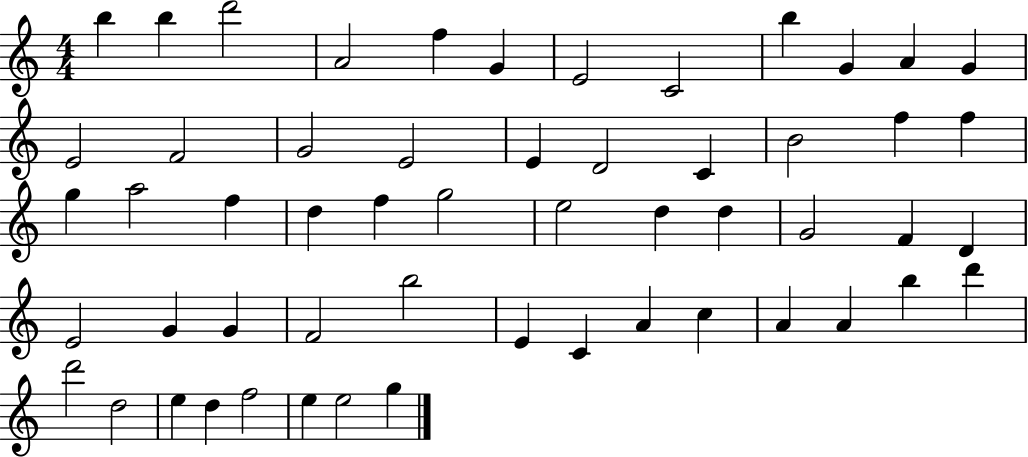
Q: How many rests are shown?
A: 0